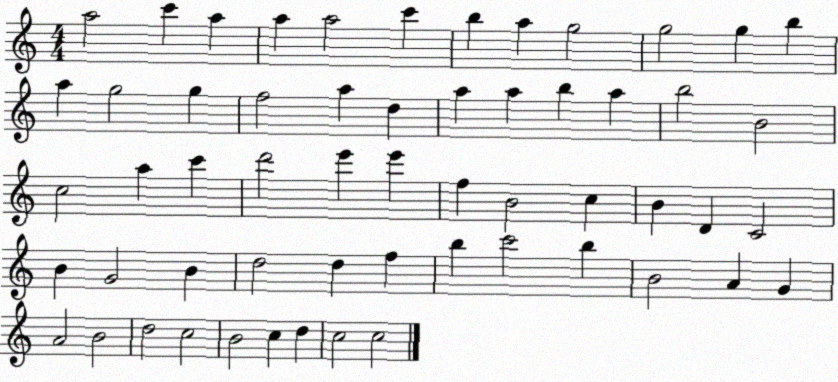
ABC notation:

X:1
T:
M:4/4
L:1/8
K:C
a4 c'2 a2 | a2 a4 c'2 | b2 a2 g4 | g4 g2 b2 |
a2 g4 g2 | f4 a2 d2 | a2 a2 b2 a2 | b4 B4 |
c4 a2 c'2 | d'4 e'2 e'2 | f2 B4 c2 | B2 D2 C4 |
B2 G4 B2 | d4 d2 f2 | b2 c'4 b2 | B4 A2 G2 |
A4 B4 | d4 c4 | B4 c2 d2 | c4 c4 |]